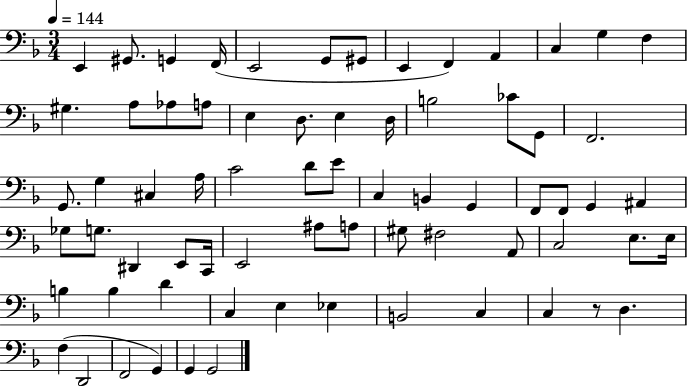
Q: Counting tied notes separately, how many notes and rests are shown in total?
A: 70